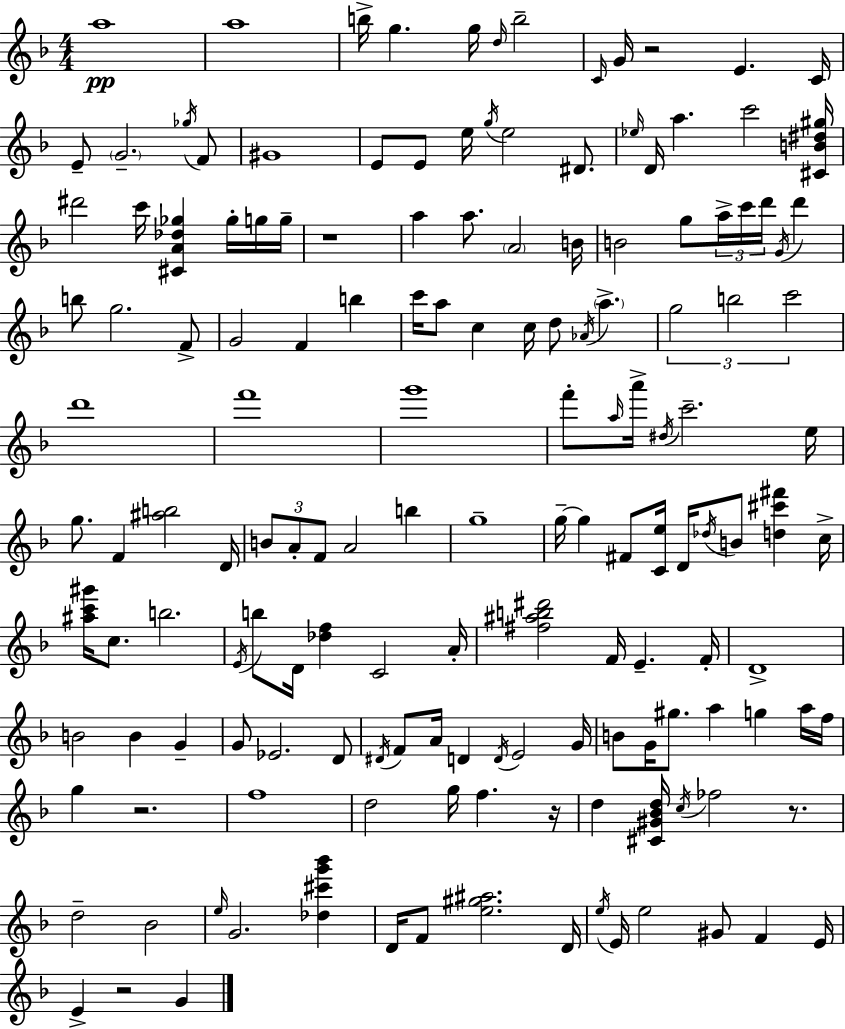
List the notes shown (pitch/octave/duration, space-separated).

A5/w A5/w B5/s G5/q. G5/s {D5/s} B5/h {C4/s} G4/s R/h E4/q. C4/s E4/e G4/h. {Gb5/s} F4/e G#4/w E4/e E4/e E5/s {G5/s} E5/h D#4/e. {Eb5/s} D4/s A5/q. C6/h [C#4,B4,D#5,G#5]/s D#6/h C6/s [C#4,A4,Db5,Gb5]/q Gb5/s G5/s G5/s R/w A5/q A5/e. A4/h B4/s B4/h G5/e 3(A5/s C6/s D6/s) {G4/s} D6/q B5/e G5/h. F4/e G4/h F4/q B5/q C6/s A5/e C5/q C5/s D5/e {Ab4/s} A5/q. 3(G5/h B5/h C6/h) D6/w F6/w G6/w F6/e {A5/s} A6/s {D#5/s} C6/h. E5/s G5/e. F4/q [A#5,B5]/h D4/s 3(B4/e A4/e F4/e) A4/h B5/q G5/w G5/s G5/q F#4/e [C4,E5]/s D4/s {Db5/s} B4/e [D5,C#6,F#6]/q C5/s [A#5,C6,G#6]/s C5/e. B5/h. {E4/s} B5/e D4/s [Db5,F5]/q C4/h A4/s [F#5,A#5,B5,D#6]/h F4/s E4/q. F4/s D4/w B4/h B4/q G4/q G4/e Eb4/h. D4/e {D#4/s} F4/e A4/s D4/q {D4/s} E4/h G4/s B4/e G4/s G#5/e. A5/q G5/q A5/s F5/s G5/q R/h. F5/w D5/h G5/s F5/q. R/s D5/q [C#4,G#4,Bb4,D5]/s {C5/s} Fb5/h R/e. D5/h Bb4/h {E5/s} G4/h. [Db5,C#6,G6,Bb6]/q D4/s F4/e [E5,G#5,A#5]/h. D4/s {E5/s} E4/s E5/h G#4/e F4/q E4/s E4/q R/h G4/q